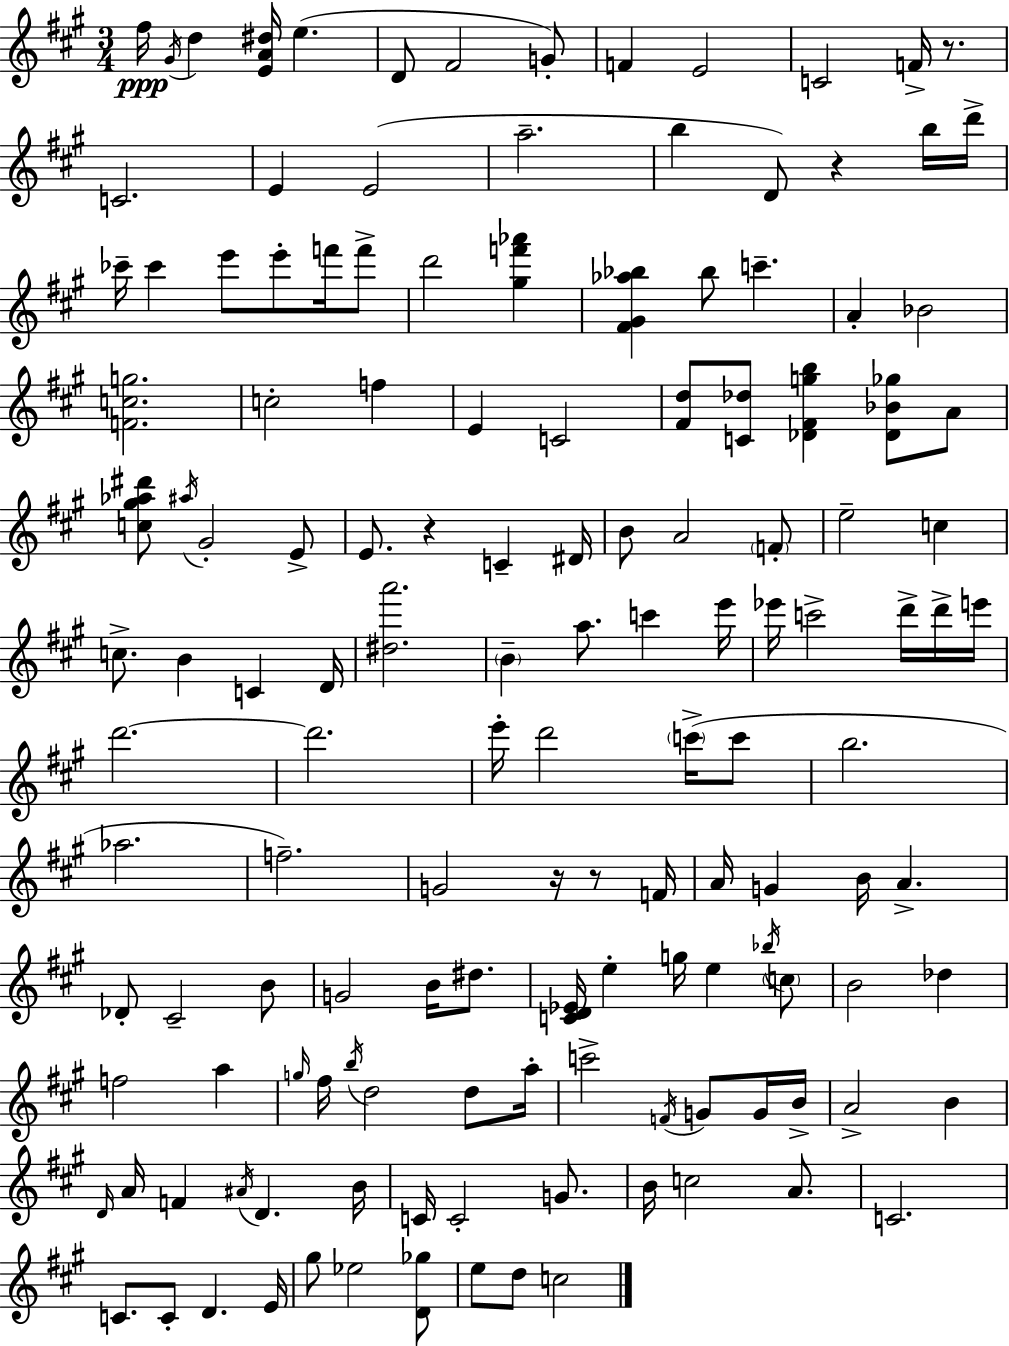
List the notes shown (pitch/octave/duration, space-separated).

F#5/s {G#4/s} D5/q [E4,A4,D#5]/s E5/q. D4/e F#4/h G4/e F4/q E4/h C4/h F4/s R/e. C4/h. E4/q E4/h A5/h. B5/q D4/e R/q B5/s D6/s Cb6/s Cb6/q E6/e E6/e F6/s F6/e D6/h [G#5,F6,Ab6]/q [F#4,G#4,Ab5,Bb5]/q Bb5/e C6/q. A4/q Bb4/h [F4,C5,G5]/h. C5/h F5/q E4/q C4/h [F#4,D5]/e [C4,Db5]/e [Db4,F#4,G5,B5]/q [Db4,Bb4,Gb5]/e A4/e [C5,G#5,Ab5,D#6]/e {A#5/s} G#4/h E4/e E4/e. R/q C4/q D#4/s B4/e A4/h F4/e E5/h C5/q C5/e. B4/q C4/q D4/s [D#5,A6]/h. B4/q A5/e. C6/q E6/s Eb6/s C6/h D6/s D6/s E6/s D6/h. D6/h. E6/s D6/h C6/s C6/e B5/h. Ab5/h. F5/h. G4/h R/s R/e F4/s A4/s G4/q B4/s A4/q. Db4/e C#4/h B4/e G4/h B4/s D#5/e. [C4,D4,Eb4]/s E5/q G5/s E5/q {Bb5/s} C5/e B4/h Db5/q F5/h A5/q {G5/s} F#5/s {B5/s} D5/h D5/e A5/s C6/h {F4/s} G4/e G4/s B4/s A4/h B4/q {D4/s} A4/s F4/q {A#4/s} D4/q. B4/s C4/s C4/h G4/e. B4/s C5/h A4/e. C4/h. C4/e. C4/e D4/q. E4/s G#5/e Eb5/h [D4,Gb5]/e E5/e D5/e C5/h